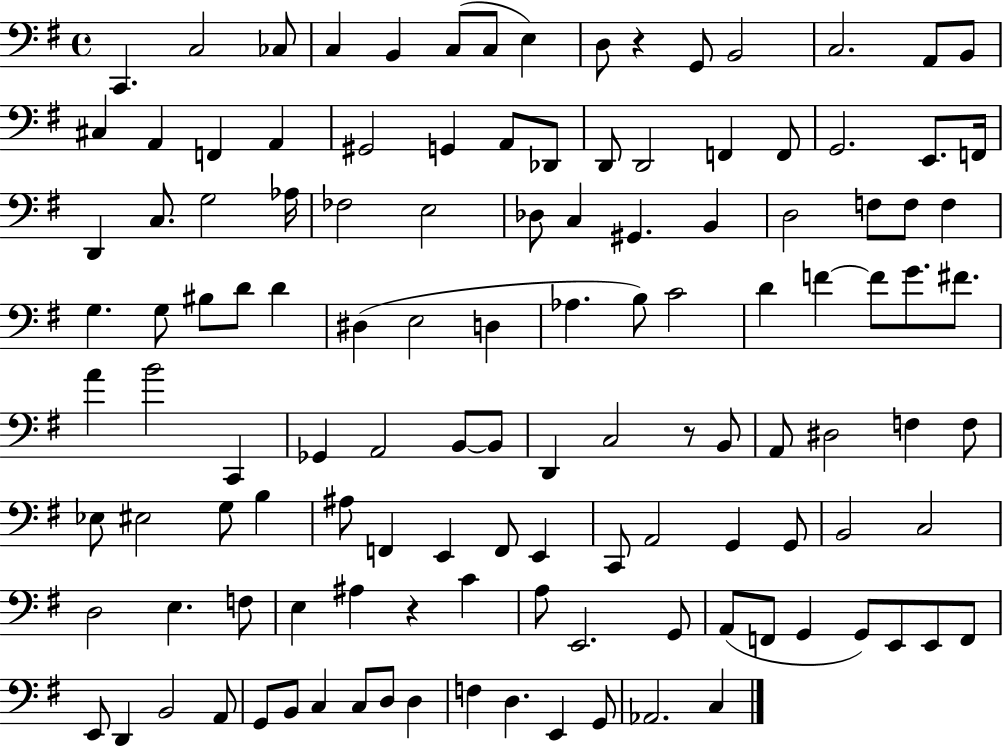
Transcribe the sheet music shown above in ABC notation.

X:1
T:
M:C
L:1/8
K:G clef=bass
C,,3 C,4 _C, | C,2 B,,2 (C, C, E,2) | D, z2 G,, B,,4 | C,6 A,, B,, |
^C,2 A,,2 =F,,2 A,,2 | ^G,,4 =G,,2 A,, _D,, | D,, D,,4 =F,,2 =F,, | G,,6 E,,3/2 =F,,/2 |
D,,2 C,3/2 G,4 _A,/2 | _F,4 E,4 | _D, C,2 ^G,,3 B,,2 | D,4 =F, =F, =F,2 |
G,3 G, ^B, D D2 | (^D,2 E,4 =D,2 | _A,3 B,) C4 | D2 =F2- =F G3/2 ^F3/2 |
A2 B4 C,,2 | _G,,2 A,,4 B,,- B,, | D,,2 C,4 z B,, | A,, ^D,4 =F,2 =F, |
_E, ^E,4 G, B,2 | ^A, =F,,2 E,,2 =F,, E,,2 | C,, A,,4 G,,2 G,, | B,,4 C,4 |
D,4 E,3 =F, | E,2 ^A,2 z2 C2 | A, E,,6 G,, | (A,, =F,, G,,2 G,,) E,, E,, =F,, |
E,, D,,2 B,,4 A,, | G,, B,, C,2 C, D, D,2 | =F,2 D,3 E,,2 G,, | _A,,6 C,2 |]